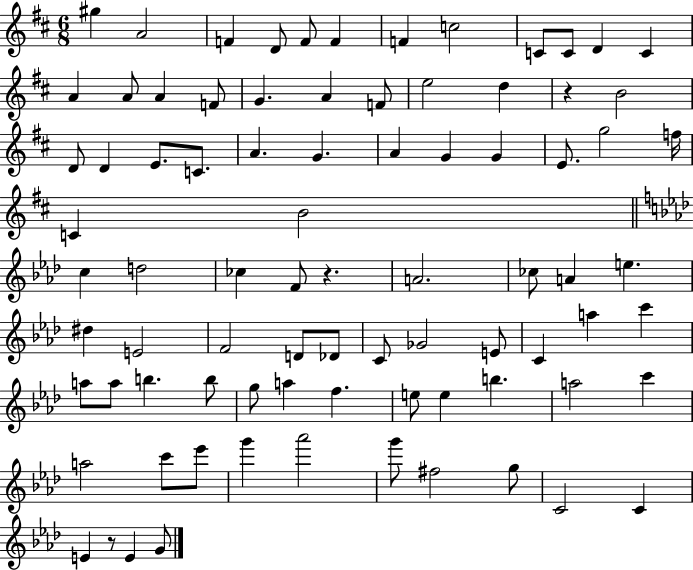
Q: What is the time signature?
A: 6/8